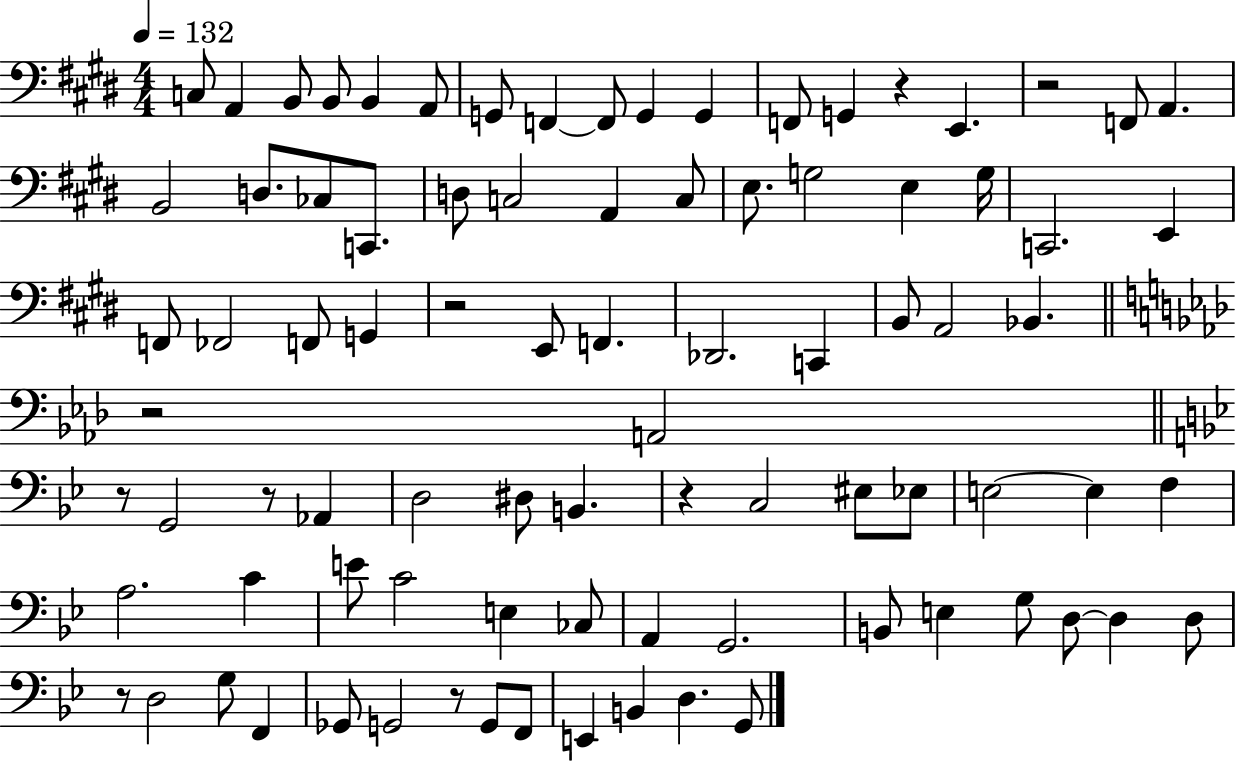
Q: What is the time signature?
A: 4/4